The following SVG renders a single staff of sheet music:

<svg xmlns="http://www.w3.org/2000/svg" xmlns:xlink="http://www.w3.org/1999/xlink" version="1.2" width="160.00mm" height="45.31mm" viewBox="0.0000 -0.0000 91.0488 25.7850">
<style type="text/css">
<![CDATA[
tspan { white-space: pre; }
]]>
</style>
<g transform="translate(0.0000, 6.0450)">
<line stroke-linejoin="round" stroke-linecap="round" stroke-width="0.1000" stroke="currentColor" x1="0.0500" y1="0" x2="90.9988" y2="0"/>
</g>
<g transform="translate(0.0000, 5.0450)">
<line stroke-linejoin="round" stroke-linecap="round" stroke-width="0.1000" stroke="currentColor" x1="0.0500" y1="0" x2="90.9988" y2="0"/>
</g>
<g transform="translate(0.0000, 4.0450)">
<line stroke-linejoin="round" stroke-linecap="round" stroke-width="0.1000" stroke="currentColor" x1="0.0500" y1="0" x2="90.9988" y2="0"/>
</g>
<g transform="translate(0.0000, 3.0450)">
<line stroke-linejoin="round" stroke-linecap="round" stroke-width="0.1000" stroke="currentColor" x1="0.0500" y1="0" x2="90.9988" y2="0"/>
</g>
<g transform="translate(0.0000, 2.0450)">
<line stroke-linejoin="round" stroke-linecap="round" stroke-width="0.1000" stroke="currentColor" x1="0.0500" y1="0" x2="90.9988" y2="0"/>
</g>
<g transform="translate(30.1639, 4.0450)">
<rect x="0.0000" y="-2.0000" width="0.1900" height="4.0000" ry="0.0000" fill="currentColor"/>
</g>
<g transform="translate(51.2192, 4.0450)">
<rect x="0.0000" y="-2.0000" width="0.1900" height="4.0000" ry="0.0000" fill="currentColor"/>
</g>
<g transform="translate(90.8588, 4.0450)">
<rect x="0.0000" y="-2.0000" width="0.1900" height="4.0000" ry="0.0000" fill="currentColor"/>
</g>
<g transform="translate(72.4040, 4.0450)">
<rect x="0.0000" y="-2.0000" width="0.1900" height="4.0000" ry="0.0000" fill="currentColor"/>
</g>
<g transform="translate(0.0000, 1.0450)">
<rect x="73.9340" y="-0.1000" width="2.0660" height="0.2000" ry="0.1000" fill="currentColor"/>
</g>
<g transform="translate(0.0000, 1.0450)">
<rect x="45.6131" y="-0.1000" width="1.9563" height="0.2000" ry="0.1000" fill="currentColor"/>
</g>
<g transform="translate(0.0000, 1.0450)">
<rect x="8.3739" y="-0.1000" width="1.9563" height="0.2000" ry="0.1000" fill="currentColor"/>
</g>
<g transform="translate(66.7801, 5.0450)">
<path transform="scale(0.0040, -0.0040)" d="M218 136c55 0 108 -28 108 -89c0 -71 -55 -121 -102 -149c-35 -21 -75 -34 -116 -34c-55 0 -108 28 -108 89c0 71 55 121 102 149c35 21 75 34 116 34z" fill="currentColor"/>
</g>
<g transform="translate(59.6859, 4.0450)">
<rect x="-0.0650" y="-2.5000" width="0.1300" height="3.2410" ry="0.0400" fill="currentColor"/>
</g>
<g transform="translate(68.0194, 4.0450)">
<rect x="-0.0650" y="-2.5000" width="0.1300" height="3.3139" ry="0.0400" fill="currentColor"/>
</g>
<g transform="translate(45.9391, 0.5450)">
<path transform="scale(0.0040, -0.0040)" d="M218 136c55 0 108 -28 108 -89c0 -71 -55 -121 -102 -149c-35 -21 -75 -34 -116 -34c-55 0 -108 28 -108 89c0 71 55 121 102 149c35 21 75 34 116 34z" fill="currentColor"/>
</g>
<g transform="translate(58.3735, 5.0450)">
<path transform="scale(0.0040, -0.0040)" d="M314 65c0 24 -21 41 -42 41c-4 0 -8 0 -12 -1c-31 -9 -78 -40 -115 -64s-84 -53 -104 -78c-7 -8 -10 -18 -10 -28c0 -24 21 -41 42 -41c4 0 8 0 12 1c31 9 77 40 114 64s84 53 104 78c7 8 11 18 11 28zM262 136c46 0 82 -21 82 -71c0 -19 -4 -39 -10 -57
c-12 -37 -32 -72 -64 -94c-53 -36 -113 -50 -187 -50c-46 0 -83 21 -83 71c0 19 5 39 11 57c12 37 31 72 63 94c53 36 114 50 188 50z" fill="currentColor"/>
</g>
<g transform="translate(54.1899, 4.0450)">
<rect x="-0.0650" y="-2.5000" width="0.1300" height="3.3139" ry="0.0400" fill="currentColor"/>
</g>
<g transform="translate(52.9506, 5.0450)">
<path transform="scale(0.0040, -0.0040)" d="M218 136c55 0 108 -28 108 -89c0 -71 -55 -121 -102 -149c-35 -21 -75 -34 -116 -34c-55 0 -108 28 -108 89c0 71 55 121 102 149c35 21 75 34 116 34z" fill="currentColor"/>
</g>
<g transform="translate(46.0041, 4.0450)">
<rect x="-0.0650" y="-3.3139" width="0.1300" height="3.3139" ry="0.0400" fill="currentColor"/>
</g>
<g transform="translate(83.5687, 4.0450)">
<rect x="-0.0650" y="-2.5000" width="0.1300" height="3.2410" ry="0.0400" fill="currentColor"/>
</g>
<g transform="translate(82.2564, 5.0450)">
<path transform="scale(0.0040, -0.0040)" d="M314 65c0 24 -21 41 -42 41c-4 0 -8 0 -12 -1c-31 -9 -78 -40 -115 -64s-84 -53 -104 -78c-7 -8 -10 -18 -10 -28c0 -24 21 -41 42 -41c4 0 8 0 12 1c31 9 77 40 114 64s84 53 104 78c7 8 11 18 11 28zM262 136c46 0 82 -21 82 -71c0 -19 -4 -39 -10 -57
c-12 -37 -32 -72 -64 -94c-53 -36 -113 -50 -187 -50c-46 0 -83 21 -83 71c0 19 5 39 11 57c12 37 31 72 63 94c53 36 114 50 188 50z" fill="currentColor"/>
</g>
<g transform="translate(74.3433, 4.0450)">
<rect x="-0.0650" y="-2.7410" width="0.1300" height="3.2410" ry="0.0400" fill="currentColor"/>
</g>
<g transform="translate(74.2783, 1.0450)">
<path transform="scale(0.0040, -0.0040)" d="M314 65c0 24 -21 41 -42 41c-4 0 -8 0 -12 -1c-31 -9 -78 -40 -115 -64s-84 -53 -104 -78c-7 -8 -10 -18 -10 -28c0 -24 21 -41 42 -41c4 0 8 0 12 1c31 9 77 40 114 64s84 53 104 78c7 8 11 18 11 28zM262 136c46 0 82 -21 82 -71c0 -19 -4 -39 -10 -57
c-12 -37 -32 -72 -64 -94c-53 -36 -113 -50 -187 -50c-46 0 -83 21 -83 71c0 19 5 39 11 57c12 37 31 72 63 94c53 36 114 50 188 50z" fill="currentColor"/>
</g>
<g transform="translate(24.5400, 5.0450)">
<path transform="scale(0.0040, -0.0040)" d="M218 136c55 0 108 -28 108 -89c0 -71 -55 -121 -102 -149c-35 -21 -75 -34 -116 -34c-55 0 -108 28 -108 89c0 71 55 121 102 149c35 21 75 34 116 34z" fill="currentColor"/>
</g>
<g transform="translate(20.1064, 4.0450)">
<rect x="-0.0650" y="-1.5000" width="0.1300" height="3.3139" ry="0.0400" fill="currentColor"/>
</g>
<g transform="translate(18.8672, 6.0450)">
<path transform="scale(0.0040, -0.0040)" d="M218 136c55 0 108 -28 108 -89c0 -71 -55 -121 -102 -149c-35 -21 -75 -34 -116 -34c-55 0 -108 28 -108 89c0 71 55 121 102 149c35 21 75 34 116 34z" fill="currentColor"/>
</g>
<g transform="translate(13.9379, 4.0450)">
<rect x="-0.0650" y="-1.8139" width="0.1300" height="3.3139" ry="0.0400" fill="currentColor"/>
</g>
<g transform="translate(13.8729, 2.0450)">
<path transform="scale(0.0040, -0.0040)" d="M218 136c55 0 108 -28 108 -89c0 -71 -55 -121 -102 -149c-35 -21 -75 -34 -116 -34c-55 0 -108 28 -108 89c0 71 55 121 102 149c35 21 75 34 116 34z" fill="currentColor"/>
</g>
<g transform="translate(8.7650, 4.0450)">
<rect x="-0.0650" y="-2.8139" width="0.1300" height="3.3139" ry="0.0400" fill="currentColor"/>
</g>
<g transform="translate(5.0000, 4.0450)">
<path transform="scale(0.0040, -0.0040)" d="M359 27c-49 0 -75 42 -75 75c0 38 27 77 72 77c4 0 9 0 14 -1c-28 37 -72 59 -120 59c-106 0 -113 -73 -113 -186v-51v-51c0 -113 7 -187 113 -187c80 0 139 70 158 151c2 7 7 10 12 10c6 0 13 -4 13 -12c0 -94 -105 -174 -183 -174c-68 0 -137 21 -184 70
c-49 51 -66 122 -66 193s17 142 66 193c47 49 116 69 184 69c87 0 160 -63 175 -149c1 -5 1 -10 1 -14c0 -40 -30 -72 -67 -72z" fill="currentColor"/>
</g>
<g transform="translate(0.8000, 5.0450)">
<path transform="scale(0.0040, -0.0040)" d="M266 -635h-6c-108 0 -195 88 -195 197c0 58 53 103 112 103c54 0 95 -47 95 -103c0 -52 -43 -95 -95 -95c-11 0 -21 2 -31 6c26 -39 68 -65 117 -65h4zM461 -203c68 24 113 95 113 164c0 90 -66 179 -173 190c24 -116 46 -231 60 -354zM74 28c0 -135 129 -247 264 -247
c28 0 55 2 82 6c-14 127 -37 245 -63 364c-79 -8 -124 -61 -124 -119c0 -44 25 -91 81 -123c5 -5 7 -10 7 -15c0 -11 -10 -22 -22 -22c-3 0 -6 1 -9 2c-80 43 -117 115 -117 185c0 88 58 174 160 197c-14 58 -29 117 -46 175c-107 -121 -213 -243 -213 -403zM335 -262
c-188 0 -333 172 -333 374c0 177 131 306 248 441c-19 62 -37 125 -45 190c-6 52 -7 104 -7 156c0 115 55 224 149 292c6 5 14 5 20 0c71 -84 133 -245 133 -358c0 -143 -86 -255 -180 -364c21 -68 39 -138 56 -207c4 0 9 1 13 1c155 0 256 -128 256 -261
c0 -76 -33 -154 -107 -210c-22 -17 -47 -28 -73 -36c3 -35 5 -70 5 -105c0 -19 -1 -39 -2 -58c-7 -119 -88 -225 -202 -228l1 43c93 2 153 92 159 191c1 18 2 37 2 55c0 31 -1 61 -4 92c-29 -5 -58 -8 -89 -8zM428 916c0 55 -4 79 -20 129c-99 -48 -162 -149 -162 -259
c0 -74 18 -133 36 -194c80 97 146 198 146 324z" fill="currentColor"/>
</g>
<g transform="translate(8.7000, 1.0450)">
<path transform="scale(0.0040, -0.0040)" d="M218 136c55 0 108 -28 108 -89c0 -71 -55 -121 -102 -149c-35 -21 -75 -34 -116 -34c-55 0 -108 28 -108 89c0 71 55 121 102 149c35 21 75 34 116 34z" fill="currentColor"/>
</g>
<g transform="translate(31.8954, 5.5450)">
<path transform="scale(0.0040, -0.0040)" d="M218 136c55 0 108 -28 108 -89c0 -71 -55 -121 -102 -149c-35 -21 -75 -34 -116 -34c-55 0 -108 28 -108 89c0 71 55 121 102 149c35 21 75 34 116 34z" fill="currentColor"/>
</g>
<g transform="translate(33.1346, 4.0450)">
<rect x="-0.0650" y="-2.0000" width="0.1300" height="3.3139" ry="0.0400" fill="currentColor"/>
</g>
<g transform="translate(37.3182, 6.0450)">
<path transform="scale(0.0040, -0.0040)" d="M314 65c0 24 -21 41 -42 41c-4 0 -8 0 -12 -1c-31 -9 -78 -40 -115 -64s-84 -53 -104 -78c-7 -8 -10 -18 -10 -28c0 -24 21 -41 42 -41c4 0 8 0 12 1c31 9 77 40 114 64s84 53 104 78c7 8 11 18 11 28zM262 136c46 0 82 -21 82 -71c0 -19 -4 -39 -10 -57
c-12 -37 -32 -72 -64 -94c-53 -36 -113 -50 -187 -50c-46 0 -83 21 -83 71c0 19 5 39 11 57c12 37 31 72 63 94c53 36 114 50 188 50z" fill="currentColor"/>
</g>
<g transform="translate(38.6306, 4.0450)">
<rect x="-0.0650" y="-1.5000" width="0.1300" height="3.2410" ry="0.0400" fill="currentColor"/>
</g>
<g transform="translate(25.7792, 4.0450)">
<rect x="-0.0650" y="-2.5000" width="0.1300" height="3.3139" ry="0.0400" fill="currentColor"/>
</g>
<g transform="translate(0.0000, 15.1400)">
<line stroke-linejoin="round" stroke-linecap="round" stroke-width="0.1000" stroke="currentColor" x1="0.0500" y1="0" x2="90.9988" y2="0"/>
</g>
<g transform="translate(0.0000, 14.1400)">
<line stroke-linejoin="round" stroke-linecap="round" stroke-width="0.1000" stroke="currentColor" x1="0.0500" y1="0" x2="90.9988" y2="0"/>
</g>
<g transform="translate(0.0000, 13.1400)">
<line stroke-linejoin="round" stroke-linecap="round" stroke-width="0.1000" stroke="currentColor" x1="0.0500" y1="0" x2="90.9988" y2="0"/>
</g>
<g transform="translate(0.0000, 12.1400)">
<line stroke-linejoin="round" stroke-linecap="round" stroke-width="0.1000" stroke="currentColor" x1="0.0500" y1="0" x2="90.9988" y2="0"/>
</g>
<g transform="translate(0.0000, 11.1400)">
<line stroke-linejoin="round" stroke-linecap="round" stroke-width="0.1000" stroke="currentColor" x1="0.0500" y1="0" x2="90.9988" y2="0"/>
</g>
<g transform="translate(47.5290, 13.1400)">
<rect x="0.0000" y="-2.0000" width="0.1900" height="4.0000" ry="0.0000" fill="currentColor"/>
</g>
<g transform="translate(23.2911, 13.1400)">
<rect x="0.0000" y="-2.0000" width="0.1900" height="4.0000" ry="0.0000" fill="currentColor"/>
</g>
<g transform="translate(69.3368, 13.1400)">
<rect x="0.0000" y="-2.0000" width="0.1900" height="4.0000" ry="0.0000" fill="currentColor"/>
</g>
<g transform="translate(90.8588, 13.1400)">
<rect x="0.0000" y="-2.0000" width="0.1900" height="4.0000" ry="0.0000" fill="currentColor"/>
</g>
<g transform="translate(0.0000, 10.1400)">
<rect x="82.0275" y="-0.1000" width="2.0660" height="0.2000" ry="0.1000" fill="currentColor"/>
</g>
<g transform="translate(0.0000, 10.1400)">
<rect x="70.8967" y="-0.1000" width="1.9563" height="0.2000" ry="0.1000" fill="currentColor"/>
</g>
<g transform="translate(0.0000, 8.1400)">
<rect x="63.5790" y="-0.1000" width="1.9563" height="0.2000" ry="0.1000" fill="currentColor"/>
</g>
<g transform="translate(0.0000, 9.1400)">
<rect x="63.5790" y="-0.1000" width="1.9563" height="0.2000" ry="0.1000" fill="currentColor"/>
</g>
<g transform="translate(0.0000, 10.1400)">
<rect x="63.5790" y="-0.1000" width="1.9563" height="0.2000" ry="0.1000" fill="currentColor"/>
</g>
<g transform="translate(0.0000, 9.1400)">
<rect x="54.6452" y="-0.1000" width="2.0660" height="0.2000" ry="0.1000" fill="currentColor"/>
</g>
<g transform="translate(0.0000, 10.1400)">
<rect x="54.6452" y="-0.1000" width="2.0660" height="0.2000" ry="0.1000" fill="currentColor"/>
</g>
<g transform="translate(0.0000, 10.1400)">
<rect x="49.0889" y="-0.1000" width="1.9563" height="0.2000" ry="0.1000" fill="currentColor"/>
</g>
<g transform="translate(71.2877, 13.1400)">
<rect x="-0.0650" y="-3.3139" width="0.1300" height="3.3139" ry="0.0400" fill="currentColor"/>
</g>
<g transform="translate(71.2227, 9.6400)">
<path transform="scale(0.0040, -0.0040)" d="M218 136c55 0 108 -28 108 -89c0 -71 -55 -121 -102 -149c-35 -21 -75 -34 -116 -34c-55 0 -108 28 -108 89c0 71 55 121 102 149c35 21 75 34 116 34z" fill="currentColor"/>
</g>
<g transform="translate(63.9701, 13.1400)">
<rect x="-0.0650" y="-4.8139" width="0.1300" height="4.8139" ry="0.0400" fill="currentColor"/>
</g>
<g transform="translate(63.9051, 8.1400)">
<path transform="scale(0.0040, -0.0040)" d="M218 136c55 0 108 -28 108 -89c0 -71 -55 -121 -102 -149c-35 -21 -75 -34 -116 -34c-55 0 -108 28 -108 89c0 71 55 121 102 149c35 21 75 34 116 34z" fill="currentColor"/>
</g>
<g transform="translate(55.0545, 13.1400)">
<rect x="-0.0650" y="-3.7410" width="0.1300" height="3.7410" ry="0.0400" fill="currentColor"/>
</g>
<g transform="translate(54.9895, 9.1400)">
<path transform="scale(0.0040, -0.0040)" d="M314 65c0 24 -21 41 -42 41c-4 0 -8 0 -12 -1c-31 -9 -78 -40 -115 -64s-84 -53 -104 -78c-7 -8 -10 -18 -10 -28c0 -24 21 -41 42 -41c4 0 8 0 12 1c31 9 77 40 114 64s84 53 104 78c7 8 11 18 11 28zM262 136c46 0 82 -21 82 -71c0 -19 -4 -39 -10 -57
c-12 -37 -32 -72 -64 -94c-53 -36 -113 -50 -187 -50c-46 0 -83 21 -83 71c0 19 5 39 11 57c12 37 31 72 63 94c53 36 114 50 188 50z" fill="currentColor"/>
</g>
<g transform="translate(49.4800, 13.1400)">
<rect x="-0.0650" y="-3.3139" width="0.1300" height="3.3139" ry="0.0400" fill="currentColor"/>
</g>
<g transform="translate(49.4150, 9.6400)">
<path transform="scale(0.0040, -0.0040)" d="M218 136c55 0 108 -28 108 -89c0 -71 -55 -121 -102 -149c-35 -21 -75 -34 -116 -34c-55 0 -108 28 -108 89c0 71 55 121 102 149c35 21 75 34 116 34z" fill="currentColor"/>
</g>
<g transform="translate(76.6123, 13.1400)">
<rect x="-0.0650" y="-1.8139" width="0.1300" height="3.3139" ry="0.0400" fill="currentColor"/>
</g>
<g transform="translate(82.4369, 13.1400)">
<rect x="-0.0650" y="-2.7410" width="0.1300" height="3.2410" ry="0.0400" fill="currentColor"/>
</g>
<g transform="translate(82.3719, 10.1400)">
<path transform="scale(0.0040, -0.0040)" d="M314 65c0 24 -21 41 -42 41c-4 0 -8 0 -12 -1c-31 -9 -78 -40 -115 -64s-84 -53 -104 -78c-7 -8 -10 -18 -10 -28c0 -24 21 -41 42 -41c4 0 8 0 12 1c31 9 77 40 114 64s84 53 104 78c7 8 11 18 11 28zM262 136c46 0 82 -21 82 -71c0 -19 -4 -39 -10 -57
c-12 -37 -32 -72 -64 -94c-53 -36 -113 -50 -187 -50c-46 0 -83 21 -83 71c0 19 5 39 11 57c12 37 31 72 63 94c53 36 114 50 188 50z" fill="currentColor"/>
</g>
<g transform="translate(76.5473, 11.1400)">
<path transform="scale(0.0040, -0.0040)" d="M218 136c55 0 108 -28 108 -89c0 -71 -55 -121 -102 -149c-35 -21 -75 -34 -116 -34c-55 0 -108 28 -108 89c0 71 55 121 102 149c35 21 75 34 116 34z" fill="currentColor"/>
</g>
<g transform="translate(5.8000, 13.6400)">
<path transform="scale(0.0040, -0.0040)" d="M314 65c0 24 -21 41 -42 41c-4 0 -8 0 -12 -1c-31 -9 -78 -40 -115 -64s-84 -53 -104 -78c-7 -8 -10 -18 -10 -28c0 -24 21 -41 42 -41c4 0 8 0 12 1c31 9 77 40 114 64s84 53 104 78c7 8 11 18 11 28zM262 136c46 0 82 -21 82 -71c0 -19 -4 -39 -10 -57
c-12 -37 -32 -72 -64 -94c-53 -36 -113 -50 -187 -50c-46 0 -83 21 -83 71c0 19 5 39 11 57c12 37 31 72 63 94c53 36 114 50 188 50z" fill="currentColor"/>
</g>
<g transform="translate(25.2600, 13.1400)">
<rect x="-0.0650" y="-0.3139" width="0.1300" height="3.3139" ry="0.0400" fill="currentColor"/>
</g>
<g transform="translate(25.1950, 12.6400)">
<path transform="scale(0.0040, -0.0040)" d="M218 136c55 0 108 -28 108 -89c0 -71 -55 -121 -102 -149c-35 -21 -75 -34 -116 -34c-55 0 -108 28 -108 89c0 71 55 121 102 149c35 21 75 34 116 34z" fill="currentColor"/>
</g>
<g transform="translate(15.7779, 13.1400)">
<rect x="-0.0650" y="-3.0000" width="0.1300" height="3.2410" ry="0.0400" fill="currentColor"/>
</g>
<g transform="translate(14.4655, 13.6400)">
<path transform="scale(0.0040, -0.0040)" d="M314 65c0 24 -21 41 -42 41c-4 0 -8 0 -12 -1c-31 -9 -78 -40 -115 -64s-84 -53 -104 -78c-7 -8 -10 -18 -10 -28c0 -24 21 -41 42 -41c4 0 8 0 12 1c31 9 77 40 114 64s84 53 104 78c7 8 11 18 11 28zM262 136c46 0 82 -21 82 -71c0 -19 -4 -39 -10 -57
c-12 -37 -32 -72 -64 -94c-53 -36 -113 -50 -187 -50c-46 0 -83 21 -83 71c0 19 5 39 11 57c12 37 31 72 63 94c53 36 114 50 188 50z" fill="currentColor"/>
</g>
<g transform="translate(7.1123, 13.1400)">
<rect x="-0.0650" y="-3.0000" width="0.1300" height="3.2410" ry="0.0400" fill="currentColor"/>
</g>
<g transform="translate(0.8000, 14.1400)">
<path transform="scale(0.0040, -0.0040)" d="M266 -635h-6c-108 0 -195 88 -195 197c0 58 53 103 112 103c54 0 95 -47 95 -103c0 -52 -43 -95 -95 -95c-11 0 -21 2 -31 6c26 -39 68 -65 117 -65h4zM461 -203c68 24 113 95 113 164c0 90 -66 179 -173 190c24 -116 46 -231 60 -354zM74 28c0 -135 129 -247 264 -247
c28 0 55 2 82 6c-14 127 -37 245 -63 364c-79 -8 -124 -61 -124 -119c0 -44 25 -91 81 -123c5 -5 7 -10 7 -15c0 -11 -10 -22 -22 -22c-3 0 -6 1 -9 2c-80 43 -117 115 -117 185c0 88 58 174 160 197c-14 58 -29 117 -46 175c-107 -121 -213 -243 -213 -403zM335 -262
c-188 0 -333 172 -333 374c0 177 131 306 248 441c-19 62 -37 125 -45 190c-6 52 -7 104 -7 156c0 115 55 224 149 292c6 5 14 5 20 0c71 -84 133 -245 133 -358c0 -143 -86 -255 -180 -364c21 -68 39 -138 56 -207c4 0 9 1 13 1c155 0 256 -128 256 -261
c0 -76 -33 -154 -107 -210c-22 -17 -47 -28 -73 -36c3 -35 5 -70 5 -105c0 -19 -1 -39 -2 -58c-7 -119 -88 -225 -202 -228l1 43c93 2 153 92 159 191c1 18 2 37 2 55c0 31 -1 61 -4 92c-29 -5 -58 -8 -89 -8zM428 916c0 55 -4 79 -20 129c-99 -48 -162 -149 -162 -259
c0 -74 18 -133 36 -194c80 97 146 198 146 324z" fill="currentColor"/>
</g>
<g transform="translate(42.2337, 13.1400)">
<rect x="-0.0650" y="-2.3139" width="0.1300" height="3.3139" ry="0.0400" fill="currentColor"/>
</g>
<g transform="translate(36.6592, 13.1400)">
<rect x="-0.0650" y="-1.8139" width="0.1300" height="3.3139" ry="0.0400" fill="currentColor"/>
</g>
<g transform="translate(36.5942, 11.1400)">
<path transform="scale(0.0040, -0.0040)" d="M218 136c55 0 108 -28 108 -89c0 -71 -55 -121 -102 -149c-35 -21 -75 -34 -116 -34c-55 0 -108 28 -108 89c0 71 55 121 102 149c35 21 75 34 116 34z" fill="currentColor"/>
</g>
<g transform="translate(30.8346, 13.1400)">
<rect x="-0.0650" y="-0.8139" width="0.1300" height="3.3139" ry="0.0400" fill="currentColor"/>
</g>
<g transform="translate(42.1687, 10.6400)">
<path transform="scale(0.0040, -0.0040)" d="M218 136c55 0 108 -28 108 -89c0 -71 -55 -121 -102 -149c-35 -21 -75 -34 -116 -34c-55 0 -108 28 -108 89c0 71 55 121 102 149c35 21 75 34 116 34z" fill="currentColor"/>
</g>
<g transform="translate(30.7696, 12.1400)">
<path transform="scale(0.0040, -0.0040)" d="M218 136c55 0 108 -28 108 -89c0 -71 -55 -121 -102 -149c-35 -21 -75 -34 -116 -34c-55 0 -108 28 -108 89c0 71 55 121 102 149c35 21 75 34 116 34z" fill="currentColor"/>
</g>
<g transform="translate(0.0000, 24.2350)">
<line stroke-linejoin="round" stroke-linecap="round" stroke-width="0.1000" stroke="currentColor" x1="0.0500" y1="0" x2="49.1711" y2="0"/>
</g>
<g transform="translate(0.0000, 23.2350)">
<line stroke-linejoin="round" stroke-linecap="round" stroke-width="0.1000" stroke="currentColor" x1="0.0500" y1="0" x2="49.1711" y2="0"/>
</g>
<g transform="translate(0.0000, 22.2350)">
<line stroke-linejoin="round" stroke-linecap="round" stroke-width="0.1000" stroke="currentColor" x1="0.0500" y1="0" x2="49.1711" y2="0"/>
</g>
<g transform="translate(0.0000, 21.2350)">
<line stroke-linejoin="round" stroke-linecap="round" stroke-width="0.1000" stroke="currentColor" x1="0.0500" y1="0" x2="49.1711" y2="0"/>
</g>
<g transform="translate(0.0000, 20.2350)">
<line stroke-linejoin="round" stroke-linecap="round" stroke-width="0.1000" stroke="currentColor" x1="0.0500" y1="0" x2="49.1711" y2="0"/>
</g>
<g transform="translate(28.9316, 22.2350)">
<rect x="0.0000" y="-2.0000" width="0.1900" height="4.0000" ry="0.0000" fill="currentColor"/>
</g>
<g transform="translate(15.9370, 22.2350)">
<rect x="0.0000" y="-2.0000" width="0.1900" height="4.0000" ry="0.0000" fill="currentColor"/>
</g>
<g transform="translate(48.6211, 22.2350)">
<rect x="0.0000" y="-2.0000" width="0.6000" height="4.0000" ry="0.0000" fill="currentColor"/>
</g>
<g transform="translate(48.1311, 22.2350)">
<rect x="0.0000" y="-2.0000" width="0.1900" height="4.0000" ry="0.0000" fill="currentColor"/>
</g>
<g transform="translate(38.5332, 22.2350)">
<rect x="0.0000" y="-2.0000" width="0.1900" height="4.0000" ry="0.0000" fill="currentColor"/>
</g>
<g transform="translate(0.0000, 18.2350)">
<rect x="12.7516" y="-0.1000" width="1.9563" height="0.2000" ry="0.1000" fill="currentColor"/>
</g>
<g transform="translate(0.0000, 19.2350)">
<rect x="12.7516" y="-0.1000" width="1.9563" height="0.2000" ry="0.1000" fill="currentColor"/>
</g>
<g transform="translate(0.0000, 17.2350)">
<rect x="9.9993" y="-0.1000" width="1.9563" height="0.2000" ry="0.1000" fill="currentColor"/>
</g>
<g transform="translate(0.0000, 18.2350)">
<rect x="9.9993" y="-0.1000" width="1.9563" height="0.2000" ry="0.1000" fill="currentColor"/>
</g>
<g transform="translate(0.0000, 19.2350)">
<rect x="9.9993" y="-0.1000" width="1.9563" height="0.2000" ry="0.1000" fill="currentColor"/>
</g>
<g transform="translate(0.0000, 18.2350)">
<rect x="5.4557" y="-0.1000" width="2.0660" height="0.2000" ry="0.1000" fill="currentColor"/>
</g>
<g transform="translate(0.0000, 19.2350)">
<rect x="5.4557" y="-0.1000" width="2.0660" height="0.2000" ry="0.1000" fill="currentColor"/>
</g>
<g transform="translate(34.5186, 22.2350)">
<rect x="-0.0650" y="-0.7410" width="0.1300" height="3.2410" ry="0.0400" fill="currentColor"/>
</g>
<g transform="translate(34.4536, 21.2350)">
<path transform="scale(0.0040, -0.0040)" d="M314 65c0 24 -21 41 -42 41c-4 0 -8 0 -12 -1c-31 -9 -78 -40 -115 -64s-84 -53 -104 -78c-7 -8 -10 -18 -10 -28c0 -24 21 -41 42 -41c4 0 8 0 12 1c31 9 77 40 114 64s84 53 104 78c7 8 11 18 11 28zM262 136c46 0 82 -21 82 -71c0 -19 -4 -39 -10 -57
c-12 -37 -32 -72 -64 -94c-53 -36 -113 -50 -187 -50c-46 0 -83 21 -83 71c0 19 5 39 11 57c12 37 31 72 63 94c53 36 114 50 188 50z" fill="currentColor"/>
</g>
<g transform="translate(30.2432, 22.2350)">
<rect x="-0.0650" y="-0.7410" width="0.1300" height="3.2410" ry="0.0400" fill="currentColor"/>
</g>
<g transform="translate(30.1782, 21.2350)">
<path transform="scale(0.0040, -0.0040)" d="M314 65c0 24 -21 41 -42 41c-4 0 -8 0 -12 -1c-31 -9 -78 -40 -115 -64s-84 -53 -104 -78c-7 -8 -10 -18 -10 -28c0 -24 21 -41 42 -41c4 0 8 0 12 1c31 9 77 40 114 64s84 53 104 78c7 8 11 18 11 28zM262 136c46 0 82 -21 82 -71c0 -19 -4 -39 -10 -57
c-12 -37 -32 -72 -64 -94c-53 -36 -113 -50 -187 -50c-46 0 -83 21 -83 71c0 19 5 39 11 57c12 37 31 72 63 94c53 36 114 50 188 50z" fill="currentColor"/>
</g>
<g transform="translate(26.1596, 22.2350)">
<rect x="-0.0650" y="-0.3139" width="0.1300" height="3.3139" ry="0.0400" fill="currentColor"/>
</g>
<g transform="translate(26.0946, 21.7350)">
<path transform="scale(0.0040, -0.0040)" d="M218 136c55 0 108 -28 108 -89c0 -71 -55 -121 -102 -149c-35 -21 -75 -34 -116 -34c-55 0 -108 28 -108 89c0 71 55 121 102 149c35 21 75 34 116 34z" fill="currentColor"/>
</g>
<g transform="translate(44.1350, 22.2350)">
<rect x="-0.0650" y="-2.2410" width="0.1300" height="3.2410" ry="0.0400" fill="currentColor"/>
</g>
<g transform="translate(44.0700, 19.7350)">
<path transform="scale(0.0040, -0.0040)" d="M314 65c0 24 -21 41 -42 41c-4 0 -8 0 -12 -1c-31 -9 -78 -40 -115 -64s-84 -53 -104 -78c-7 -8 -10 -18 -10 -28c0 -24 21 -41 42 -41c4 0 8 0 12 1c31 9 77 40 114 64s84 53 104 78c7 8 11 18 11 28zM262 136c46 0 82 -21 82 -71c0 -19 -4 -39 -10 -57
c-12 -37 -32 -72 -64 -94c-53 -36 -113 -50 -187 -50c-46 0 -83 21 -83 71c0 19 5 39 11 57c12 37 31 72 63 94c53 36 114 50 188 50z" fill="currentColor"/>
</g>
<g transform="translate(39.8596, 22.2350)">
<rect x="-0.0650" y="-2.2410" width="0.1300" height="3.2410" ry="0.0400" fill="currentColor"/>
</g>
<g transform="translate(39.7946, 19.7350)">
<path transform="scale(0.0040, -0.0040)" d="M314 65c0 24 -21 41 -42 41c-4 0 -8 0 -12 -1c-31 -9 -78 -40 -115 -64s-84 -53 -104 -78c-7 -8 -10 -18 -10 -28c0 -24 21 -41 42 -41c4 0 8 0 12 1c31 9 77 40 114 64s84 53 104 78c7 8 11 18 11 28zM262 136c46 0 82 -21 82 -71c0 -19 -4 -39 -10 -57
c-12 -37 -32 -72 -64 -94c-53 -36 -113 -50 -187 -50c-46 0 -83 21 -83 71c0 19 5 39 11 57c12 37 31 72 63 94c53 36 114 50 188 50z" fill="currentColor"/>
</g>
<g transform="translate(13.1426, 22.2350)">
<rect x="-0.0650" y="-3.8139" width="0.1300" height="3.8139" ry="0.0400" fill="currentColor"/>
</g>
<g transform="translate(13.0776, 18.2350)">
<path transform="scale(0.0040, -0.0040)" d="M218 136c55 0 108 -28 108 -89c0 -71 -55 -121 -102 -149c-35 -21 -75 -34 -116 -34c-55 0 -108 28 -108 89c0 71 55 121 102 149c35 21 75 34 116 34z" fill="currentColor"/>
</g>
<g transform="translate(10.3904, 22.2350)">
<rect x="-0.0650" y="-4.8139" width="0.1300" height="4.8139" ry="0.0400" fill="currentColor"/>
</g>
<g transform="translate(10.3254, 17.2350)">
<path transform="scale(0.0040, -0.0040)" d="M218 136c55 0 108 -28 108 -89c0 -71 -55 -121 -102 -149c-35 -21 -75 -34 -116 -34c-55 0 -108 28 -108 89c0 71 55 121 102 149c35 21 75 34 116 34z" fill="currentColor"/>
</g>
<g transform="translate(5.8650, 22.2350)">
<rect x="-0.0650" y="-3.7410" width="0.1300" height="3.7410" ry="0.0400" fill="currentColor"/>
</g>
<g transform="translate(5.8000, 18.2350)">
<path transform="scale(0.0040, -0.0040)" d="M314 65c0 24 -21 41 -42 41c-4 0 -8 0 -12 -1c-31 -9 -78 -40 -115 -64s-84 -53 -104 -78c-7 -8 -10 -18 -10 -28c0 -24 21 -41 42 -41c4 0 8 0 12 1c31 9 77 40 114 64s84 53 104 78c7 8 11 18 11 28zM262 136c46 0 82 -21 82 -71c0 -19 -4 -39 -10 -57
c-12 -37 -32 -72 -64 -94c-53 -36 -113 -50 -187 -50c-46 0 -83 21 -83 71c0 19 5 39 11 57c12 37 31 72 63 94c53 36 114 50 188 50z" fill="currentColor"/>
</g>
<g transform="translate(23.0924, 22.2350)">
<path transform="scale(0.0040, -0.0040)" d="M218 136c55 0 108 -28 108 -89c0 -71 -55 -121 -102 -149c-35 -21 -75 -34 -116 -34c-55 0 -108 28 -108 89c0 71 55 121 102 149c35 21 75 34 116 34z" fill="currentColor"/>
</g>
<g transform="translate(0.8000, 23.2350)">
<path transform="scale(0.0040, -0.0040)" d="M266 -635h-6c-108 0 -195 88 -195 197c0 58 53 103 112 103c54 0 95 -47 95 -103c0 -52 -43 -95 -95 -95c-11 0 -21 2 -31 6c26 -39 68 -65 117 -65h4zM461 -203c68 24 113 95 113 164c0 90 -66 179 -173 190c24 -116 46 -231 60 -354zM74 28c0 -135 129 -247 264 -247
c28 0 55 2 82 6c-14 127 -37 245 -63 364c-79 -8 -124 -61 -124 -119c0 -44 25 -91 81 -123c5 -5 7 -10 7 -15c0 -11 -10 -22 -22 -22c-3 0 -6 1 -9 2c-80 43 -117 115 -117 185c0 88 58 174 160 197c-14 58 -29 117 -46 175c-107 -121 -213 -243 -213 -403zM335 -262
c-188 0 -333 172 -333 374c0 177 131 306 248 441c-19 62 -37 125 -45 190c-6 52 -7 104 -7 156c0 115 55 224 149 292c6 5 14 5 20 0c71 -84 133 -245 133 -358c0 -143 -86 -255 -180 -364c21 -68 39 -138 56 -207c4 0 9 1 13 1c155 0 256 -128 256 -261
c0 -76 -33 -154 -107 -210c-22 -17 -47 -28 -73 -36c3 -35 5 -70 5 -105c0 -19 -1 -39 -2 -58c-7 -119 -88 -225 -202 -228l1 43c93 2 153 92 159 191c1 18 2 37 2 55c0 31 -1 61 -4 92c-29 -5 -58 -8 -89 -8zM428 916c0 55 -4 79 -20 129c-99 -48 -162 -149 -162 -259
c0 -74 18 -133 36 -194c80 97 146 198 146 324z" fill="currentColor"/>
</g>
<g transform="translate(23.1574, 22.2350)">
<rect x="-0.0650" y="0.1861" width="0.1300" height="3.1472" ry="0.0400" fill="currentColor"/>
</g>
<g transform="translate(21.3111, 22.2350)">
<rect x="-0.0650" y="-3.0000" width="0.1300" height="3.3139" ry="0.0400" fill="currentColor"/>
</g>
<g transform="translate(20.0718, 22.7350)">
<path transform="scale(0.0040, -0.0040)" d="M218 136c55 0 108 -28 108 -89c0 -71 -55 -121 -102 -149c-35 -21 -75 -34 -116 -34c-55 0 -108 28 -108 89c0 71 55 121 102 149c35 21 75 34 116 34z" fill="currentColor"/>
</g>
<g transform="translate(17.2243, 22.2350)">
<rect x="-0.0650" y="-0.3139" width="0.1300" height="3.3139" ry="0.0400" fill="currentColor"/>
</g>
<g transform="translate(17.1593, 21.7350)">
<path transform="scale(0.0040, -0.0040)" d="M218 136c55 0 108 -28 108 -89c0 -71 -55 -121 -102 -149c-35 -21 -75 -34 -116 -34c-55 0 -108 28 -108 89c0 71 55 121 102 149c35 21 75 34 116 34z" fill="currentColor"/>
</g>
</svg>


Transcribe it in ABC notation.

X:1
T:
M:C
L:1/8
K:C
a2 f2 E2 G2 | F2 E4 b2 | G2 G4 G2 | a4 G4 |
A4 A4 | c2 d2 f2 g2 | b2 c'4 e'2 | b2 f2 a4 |
c'4 e'2 c'2 | c2 A2 B2 c2 | d4 d4 | g4 g4 |]